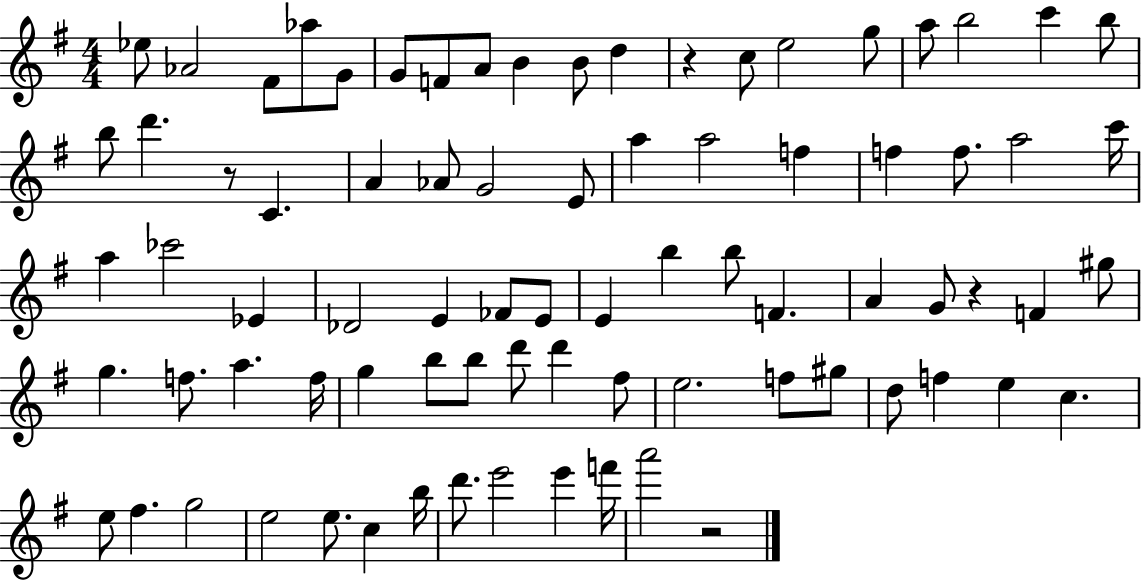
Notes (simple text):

Eb5/e Ab4/h F#4/e Ab5/e G4/e G4/e F4/e A4/e B4/q B4/e D5/q R/q C5/e E5/h G5/e A5/e B5/h C6/q B5/e B5/e D6/q. R/e C4/q. A4/q Ab4/e G4/h E4/e A5/q A5/h F5/q F5/q F5/e. A5/h C6/s A5/q Cb6/h Eb4/q Db4/h E4/q Fb4/e E4/e E4/q B5/q B5/e F4/q. A4/q G4/e R/q F4/q G#5/e G5/q. F5/e. A5/q. F5/s G5/q B5/e B5/e D6/e D6/q F#5/e E5/h. F5/e G#5/e D5/e F5/q E5/q C5/q. E5/e F#5/q. G5/h E5/h E5/e. C5/q B5/s D6/e. E6/h E6/q F6/s A6/h R/h